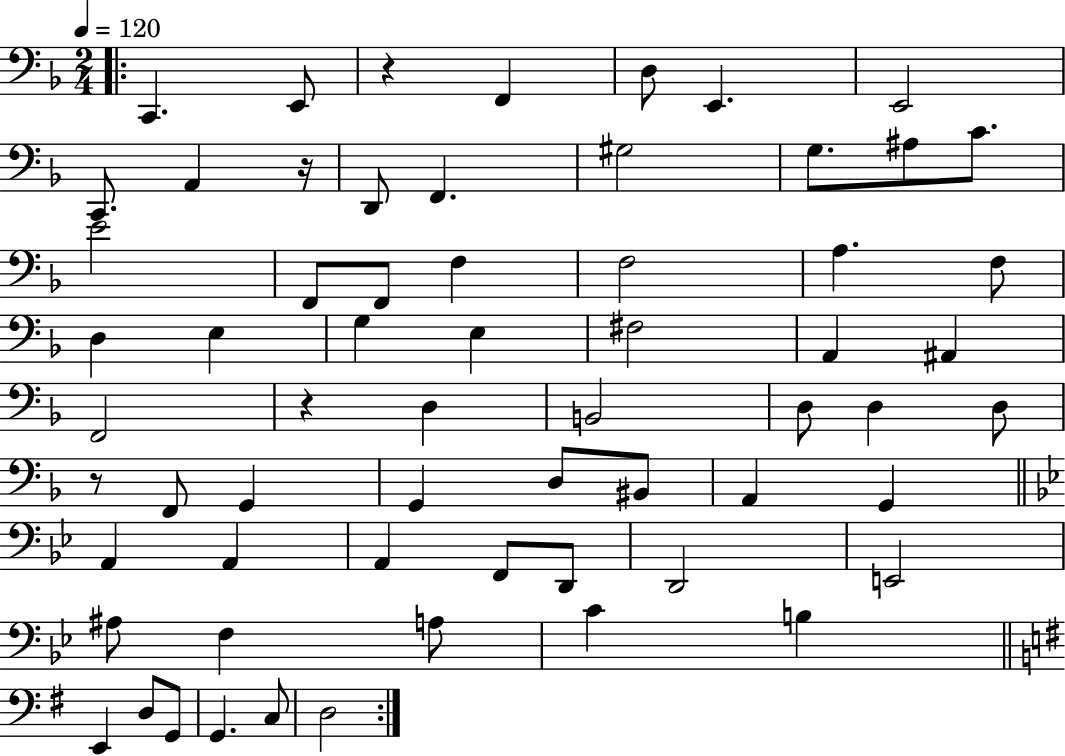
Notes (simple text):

C2/q. E2/e R/q F2/q D3/e E2/q. E2/h C2/e. A2/q R/s D2/e F2/q. G#3/h G3/e. A#3/e C4/e. E4/h F2/e F2/e F3/q F3/h A3/q. F3/e D3/q E3/q G3/q E3/q F#3/h A2/q A#2/q F2/h R/q D3/q B2/h D3/e D3/q D3/e R/e F2/e G2/q G2/q D3/e B#2/e A2/q G2/q A2/q A2/q A2/q F2/e D2/e D2/h E2/h A#3/e F3/q A3/e C4/q B3/q E2/q D3/e G2/e G2/q. C3/e D3/h